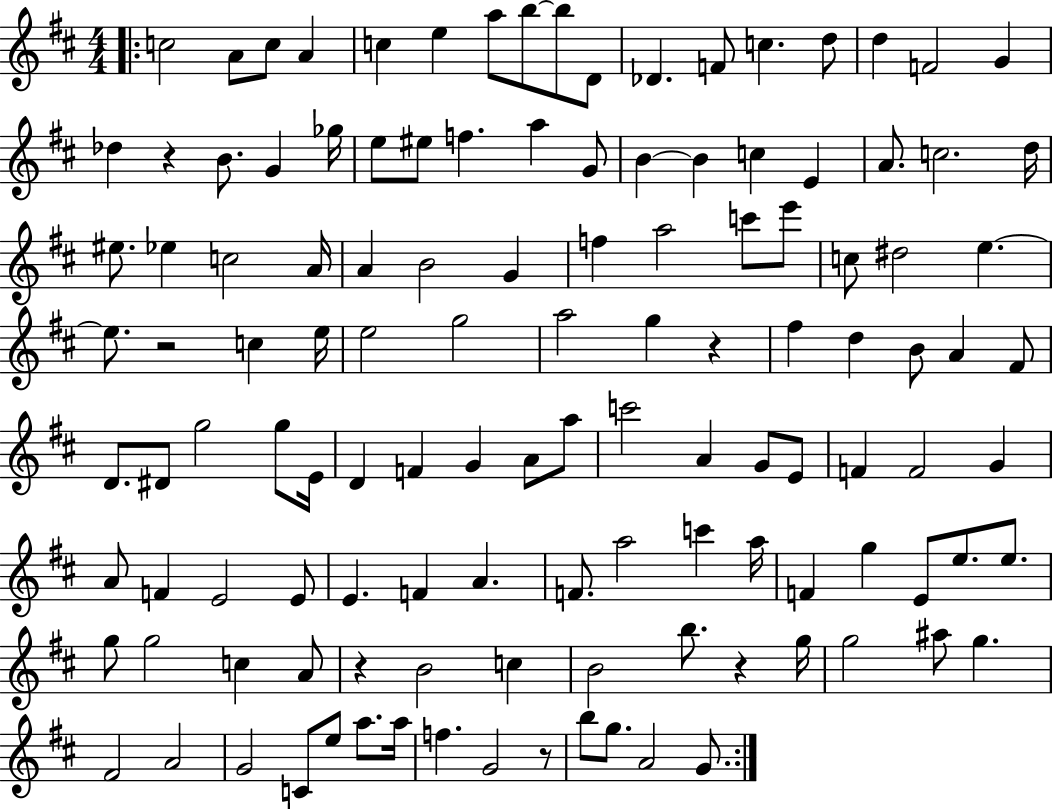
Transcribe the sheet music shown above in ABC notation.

X:1
T:
M:4/4
L:1/8
K:D
|: =c4 A =c A2 | =c2 e2 a b- b D | _D3 =F =c3 =d | d2 =F4 G2 |
_d2 z2 B3/2 G2 _g/2 | e ^e =f3 a2 G | B2- B2 =c2 E2 | A3/2 =c6 d/2 |
^e3/2 _e2 =c4 A/2 | A2 B4 G2 | =f2 a4 =c' e' | =c ^d4 e3- |
e3/2 z4 =c2 e/2 | e4 g4 | a4 g2 z2 | f2 d2 B A2 F |
D3/2 ^D g4 g E/2 | D2 =F2 G2 A a | =c'4 A2 G E | =F2 =F4 G2 |
A =F2 E4 E | E3 =F2 A3 | =F3/2 a4 =c'2 a/2 | =F2 g2 E e3/2 e3/2 |
g g4 =c2 A | z2 B4 =c2 | B4 b3/2 z2 g/2 | g4 ^a g3 |
F4 A4 | G4 =C e a3/2 a/2 | =f3 G4 z | b g3/2 A4 G3/2 :|